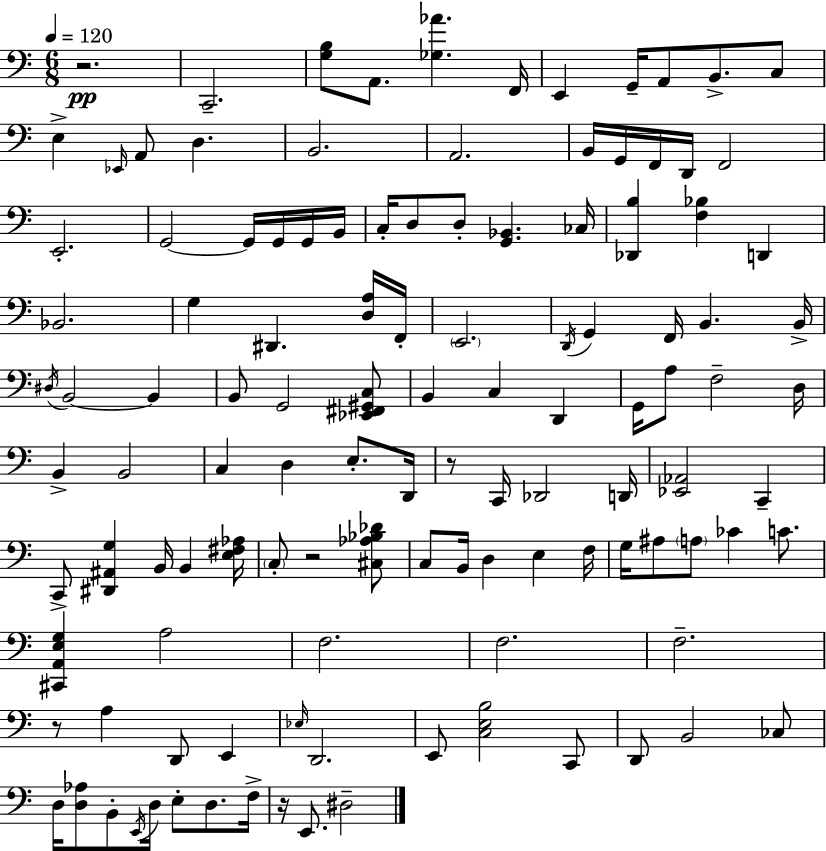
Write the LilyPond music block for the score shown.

{
  \clef bass
  \numericTimeSignature
  \time 6/8
  \key a \minor
  \tempo 4 = 120
  r2.\pp | c,2.-- | <g b>8 a,8. <ges aes'>4. f,16 | e,4 g,16-- a,8 b,8.-> c8 | \break e4-> \grace { ees,16 } a,8 d4. | b,2. | a,2. | b,16 g,16 f,16 d,16 f,2 | \break e,2.-. | g,2~ g,16 g,16 g,16 b,16 | c16-. d8 d8-. <g, bes,>4. ces16 | <des, b>4 <f bes>4 d,4 | \break bes,2. | g4 dis,4. <d a>16 f,16-. | \parenthesize e,2. | \acciaccatura { d,16 } g,4 f,16 b,4. b,16-> | \break \acciaccatura { dis16 } b,2~ b,4 | b,8 g,2 <ees, fis, gis, c>8 | b,4 c4 d,4 | g,16 a8 f2-- d16 | \break b,4-> b,2 | c4 d4 e8.-. d,16 | r8 c,16 des,2 d,16 | <ees, aes,>2 c,4-- | \break c,8-> <dis, ais, g>4 b,16 b,4 <e fis aes>16 | \parenthesize c8-. r2 <cis aes bes des'>8 | c8 b,16 d4 e4 f16 | g16 ais8 \parenthesize a8 ces'4 c'8. | \break <cis, a, e g>4 a2 | f2. | f2. | f2.-- | \break r8 a4 d,8 e,4 | \grace { ees16 } d,2. | e,8 <c e b>2 c,8 | d,8 b,2 ces8 | \break d16 <d aes>8 b,8-. \acciaccatura { e,16 } d16 e8-. d8. f16-> | r16 e,8. dis2-- | \bar "|."
}